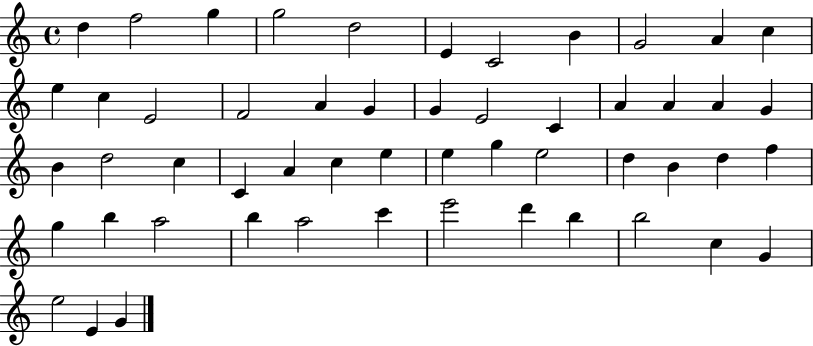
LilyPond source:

{
  \clef treble
  \time 4/4
  \defaultTimeSignature
  \key c \major
  d''4 f''2 g''4 | g''2 d''2 | e'4 c'2 b'4 | g'2 a'4 c''4 | \break e''4 c''4 e'2 | f'2 a'4 g'4 | g'4 e'2 c'4 | a'4 a'4 a'4 g'4 | \break b'4 d''2 c''4 | c'4 a'4 c''4 e''4 | e''4 g''4 e''2 | d''4 b'4 d''4 f''4 | \break g''4 b''4 a''2 | b''4 a''2 c'''4 | e'''2 d'''4 b''4 | b''2 c''4 g'4 | \break e''2 e'4 g'4 | \bar "|."
}